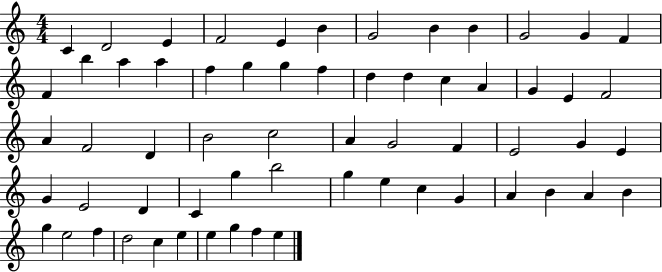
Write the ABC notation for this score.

X:1
T:
M:4/4
L:1/8
K:C
C2 D4 E2 | F4 E2 B2 | G4 B2 B2 | G4 G2 F2 |
F2 b2 a2 a2 | f2 g2 g2 f2 | d2 d2 c2 A2 | G2 E2 F4 |
A2 F4 D2 | B4 c4 | A2 G4 F2 | E4 G2 E2 |
G2 E4 D2 | C2 g2 b4 | g2 e2 c2 G2 | A2 B2 A2 B2 |
g2 e4 f2 | d4 c2 e2 | e2 g2 f2 e2 |]